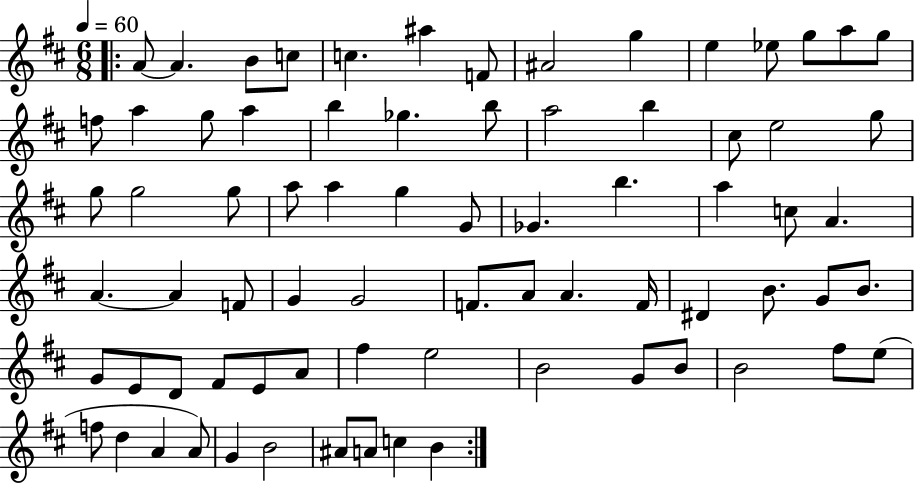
X:1
T:
M:6/8
L:1/8
Q:1/4=60
K:D
|: A- A3 B =c | =c3 ^a2 =F | ^A4 g2 | e2 _e g a g |
=f a2 g a2 | b2 _g3 b | a4 b2 | c e4 g |
g g4 g | a a2 g2 G | _G3 b3 | a2 =c A3 |
A3- A2 =F | G2 G4 | =F3/2 A A3 =F/2 | ^D2 B3/2 G B3/2 |
G E D F E A | f2 e4 | B4 G B | B4 f (e |
=f d2 A2 A) | G2 B4 | ^A =A =c2 B2 :|